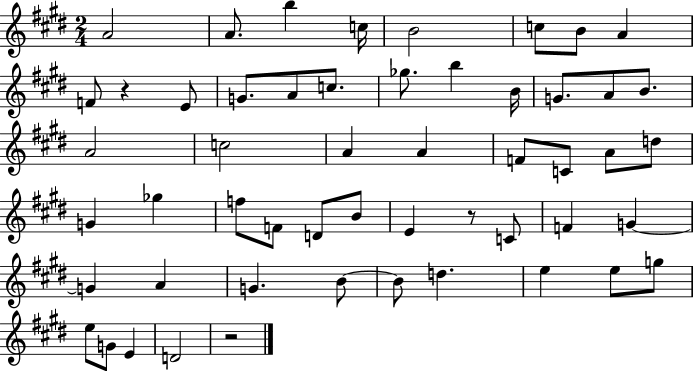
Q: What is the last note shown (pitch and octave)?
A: D4